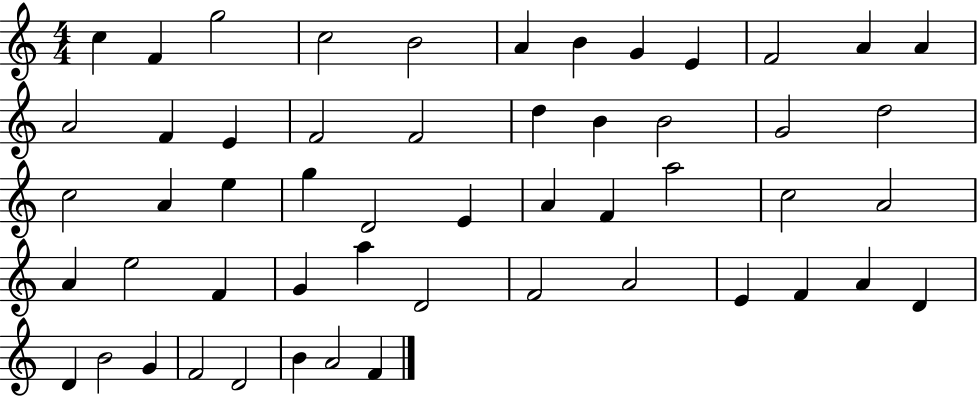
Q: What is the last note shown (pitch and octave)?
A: F4